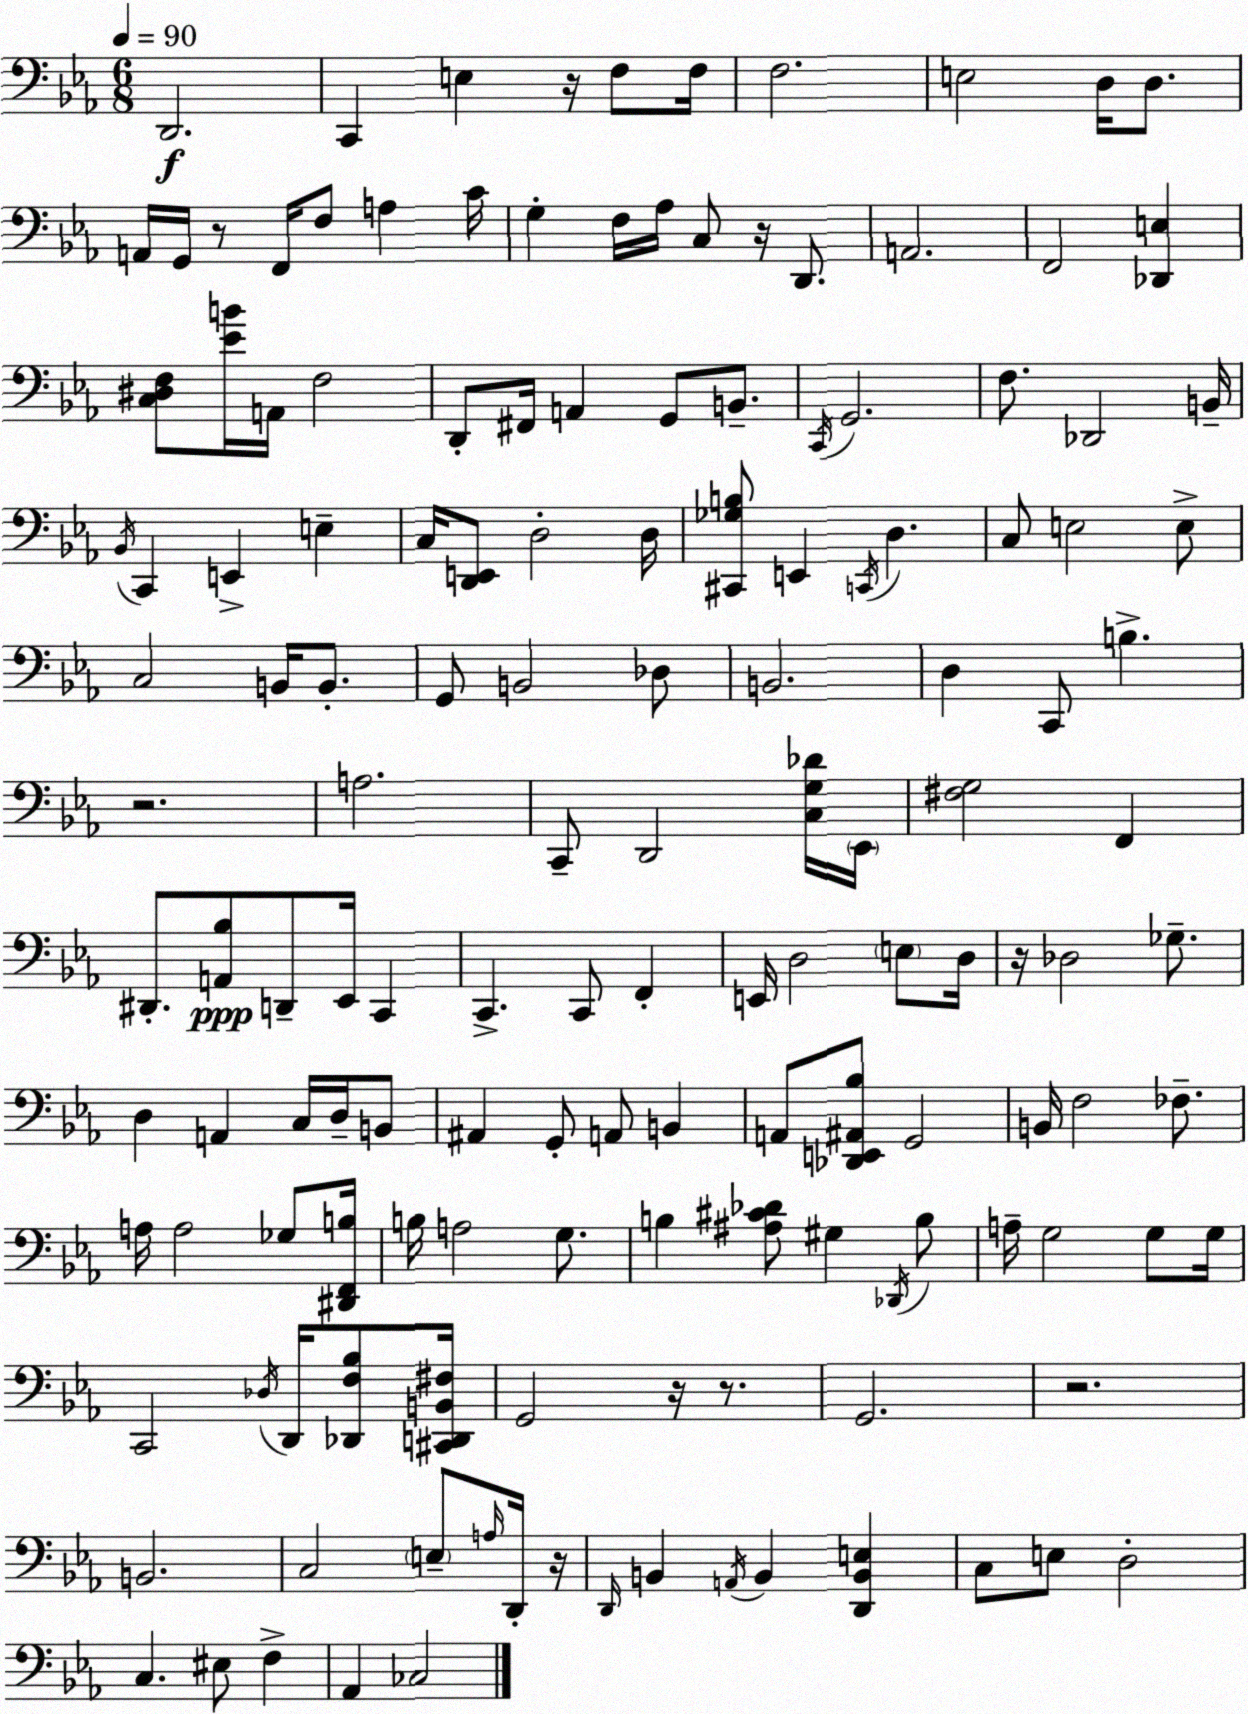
X:1
T:
M:6/8
L:1/8
Q:1/4=90
K:Cm clef=bass
!f!D,,6 | C,,2 =E,2 z/2 F, F,/2 | F,6 | =E,4 D,/2 D,3/2 |
=A,,/2 G,,/2 z F,,/2 F, =A,2 C/2 | .G,2 F,/2 A,/2 C, z/2 D,,3/2 | =A,,6 | F,,4 [_D,,=E,]2 |
[C,^D,F,] [E=B]/2 =A,,/2 F,4 | .D,, ^F,,/2 =A,,2 G,, !tenuto!=B,,3/2 | {/C,,/2} G,,6 | F,3/2 _D,,4 !tenuto!=B,,/2 |
{/B,,/2} C,,2 !accent!=E,,2 !tenuto!=E,2 | C,/2 [D,,=E,,] .D,4 D,/2 | [^C,,_G,=B,] =E,,2 {/=C,,/2} D,3 | C, =E,4 !accent!=E, |
C,4 =B,,/2 .=B,,3/2 | G,, =B,,4 _D, | =B,,6 | D,2 C,, !accent!=B,3 |
z6 | =A,6 | !tenuto!C,, D,,4 [C,G,_D]/2 E,,/2 | [^F,G,]4 =F,,2 |
.^D,,3/2 !ppp![=A,,B,] !tenuto!=D,, E,,/2 C,,2 | !accent!C,,3 C,, .F,,2 | =E,,/2 D,4 =E, D,/2 | z/2 _D,4 !tenuto!_G,3/2 |
D,2 =A,,2 C,/2 !tenuto!D,/2 =B,, | ^A,,2 .G,, =A,, =B,,2 | =A,, [_D,,=E,,^A,,B,] G,,4 | =B,,/2 F,4 !tenuto!_F,3/2 |
=A,/2 =A,4 _G, [^D,,F,,=B,]/2 | =B,/2 =A,4 G,3/2 | =B,2 [^A,^C_D] ^G,2 {/_D,,/2} =B, | !tenuto!=A,/2 G,4 G, G,/2 |
C,,4 {/_D,/2} =D,,/2 [_D,,F,B,] [^C,,=D,,=B,,^F,]/2 | G,,4 z/2 z3/2 | G,,6 | z6 |
=B,,6 | C,4 !tenuto!=E, {=A,/2} .D,,/2 z/2 | {D,,/2} =B,,2 {/=A,,/2} =B,,2 [D,,=B,,=E,]2 | C, =E, .D,4 |
C,3 ^E, !accent!F,2 | A,,2 _C,4 |]